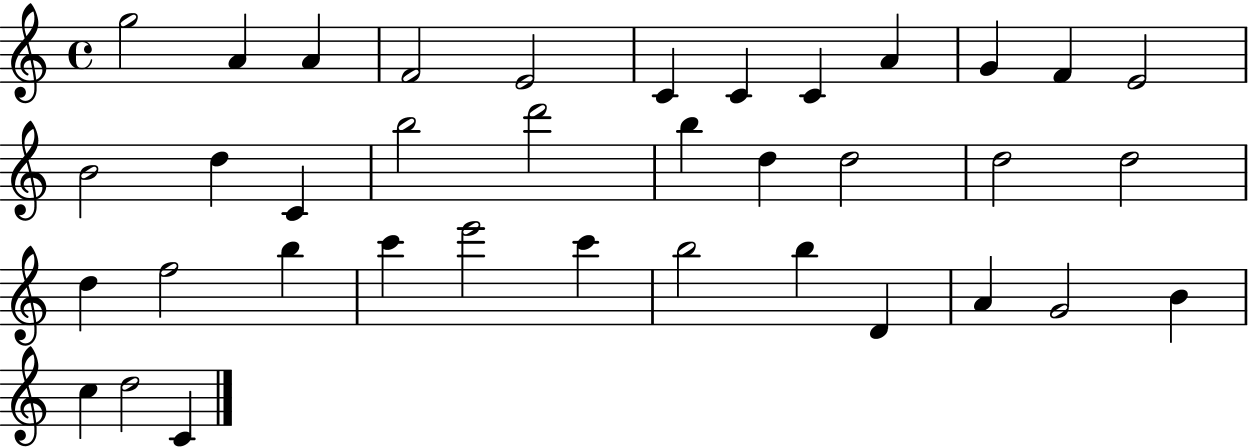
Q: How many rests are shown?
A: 0